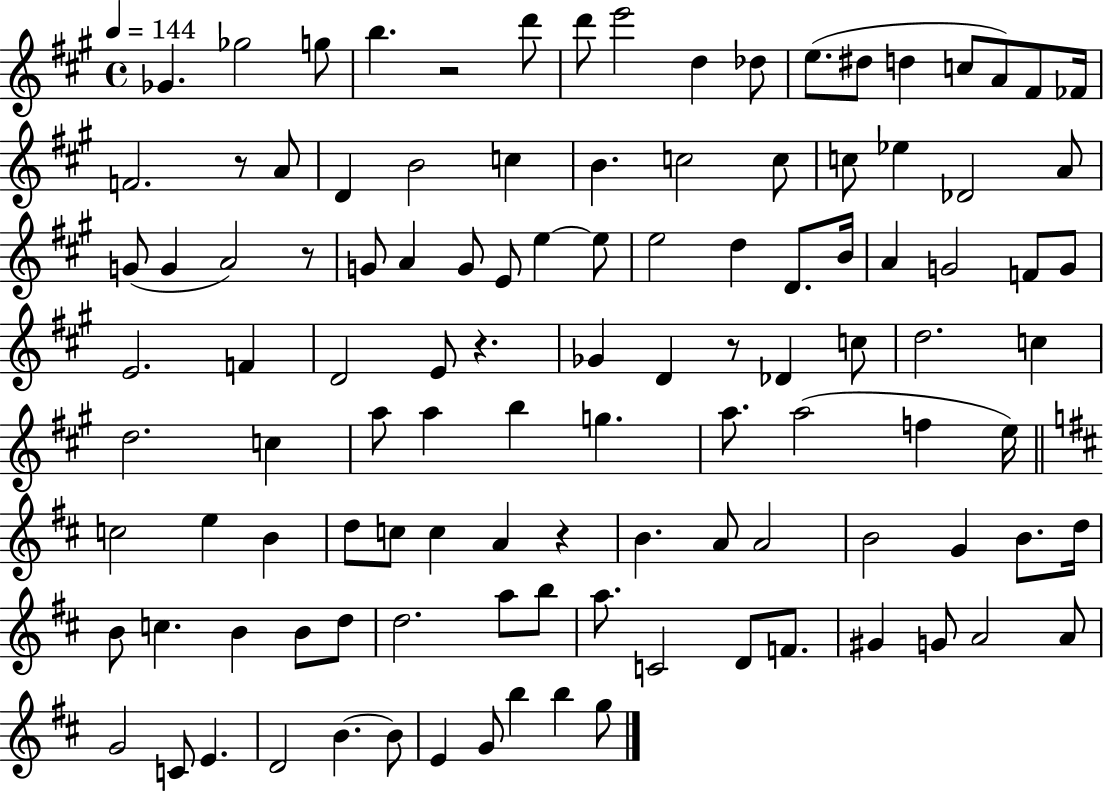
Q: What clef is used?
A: treble